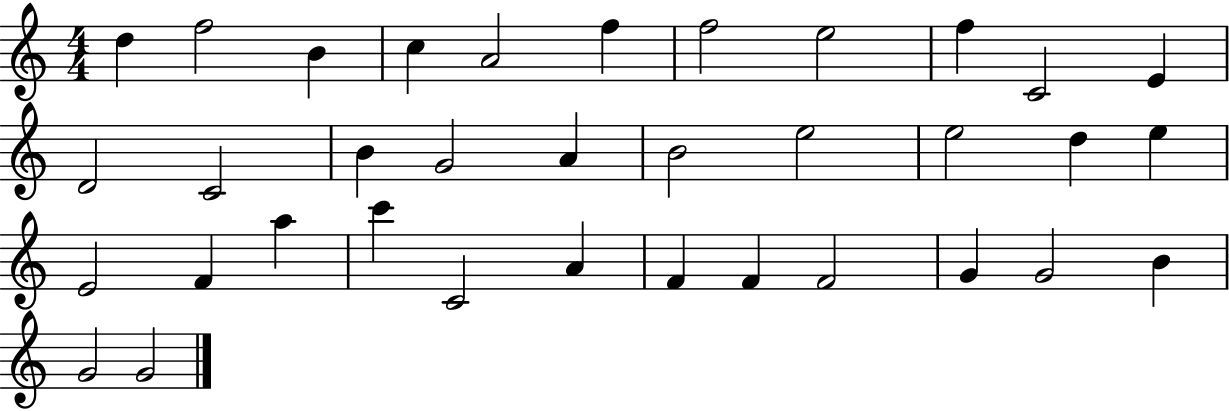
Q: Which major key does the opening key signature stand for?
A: C major